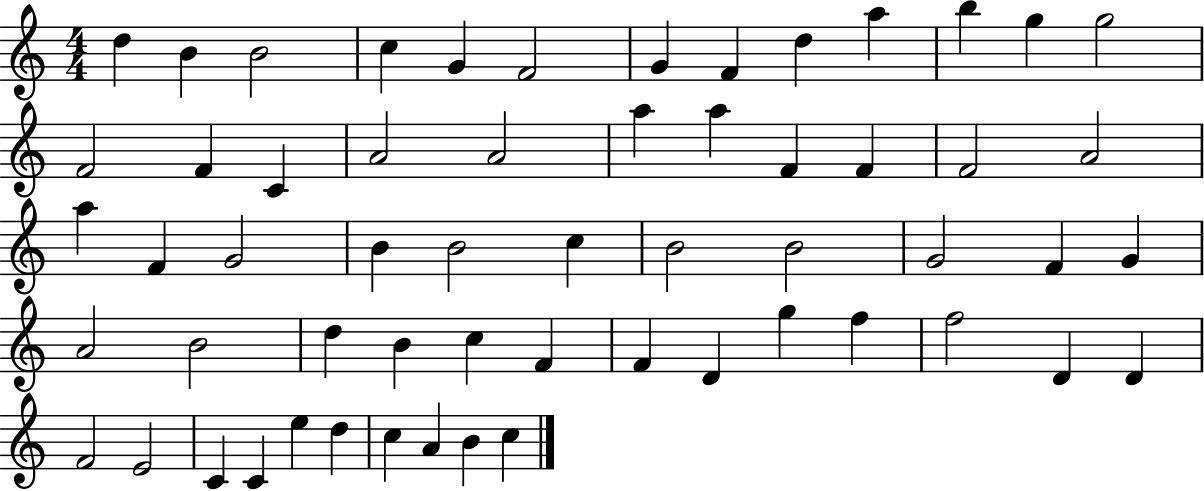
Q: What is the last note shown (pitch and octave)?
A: C5